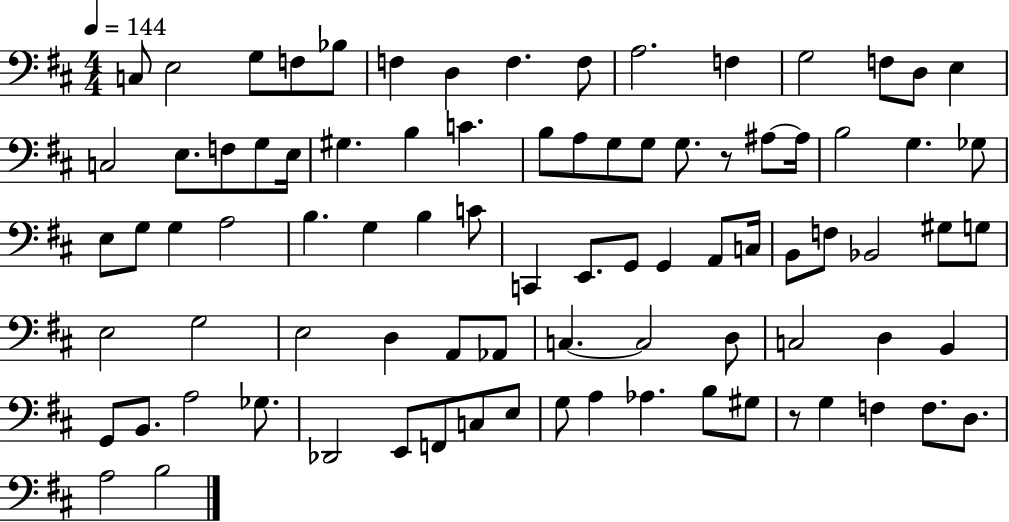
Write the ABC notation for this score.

X:1
T:
M:4/4
L:1/8
Q:1/4=144
K:D clef=bass
=C, E,4 G, =F, _B, | =F,2 D,2 =F,3 =F, | A,6 =F,2 | G,4 =F, D, E,2 |
=C,4 E,3/2 =F, G, E,/2 | ^G,3 B,2 =C3 | B, A, G, G, G,3/2 z ^A,- ^A,/2 | B,4 G,3 _G, |
E, G, G,2 A,4 | B,3 G,2 B,2 =C | =C,,2 E,,3/2 G,, G,,2 A,, =C,/2 | B,, =F, _B,,4 ^G, =G, |
E,4 G,4 | E,4 D,2 A,, _A,, | =C,3- =C,4 D, | =C,4 D,2 B,,2 |
G,, B,,3/2 A,4 _G,3/2 | _D,,4 E,, =F,, =C, E, | G, A,2 _A,3 B, ^G, | z G,2 =F,2 =F,3/2 D,3/2 |
A,4 B,4 |]